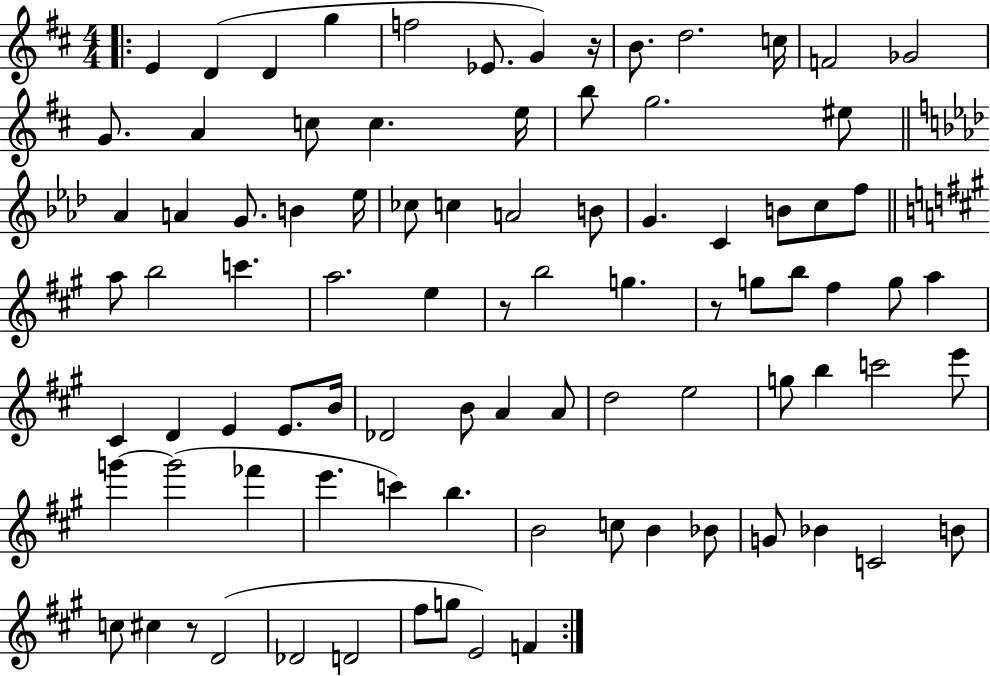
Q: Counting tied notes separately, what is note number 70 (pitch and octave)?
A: B4